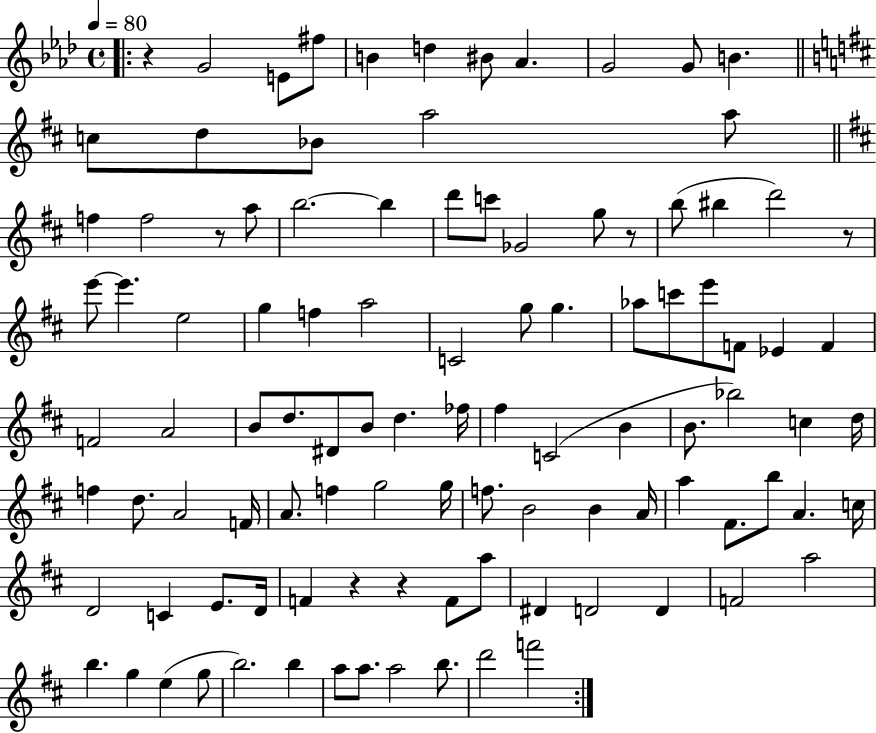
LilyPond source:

{
  \clef treble
  \time 4/4
  \defaultTimeSignature
  \key aes \major
  \tempo 4 = 80
  \repeat volta 2 { \bar ".|:" r4 g'2 e'8 fis''8 | b'4 d''4 bis'8 aes'4. | g'2 g'8 b'4. | \bar "||" \break \key b \minor c''8 d''8 bes'8 a''2 a''8 | \bar "||" \break \key d \major f''4 f''2 r8 a''8 | b''2.~ b''4 | d'''8 c'''8 ges'2 g''8 r8 | b''8( bis''4 d'''2) r8 | \break e'''8~ e'''4. e''2 | g''4 f''4 a''2 | c'2 g''8 g''4. | aes''8 c'''8 e'''8 f'8 ees'4 f'4 | \break f'2 a'2 | b'8 d''8. dis'8 b'8 d''4. fes''16 | fis''4 c'2( b'4 | b'8. bes''2) c''4 d''16 | \break f''4 d''8. a'2 f'16 | a'8. f''4 g''2 g''16 | f''8. b'2 b'4 a'16 | a''4 fis'8. b''8 a'4. c''16 | \break d'2 c'4 e'8. d'16 | f'4 r4 r4 f'8 a''8 | dis'4 d'2 d'4 | f'2 a''2 | \break b''4. g''4 e''4( g''8 | b''2.) b''4 | a''8 a''8. a''2 b''8. | d'''2 f'''2 | \break }
}